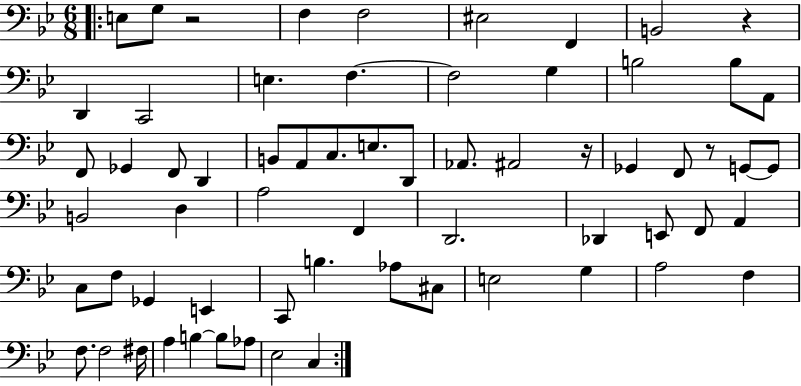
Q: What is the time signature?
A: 6/8